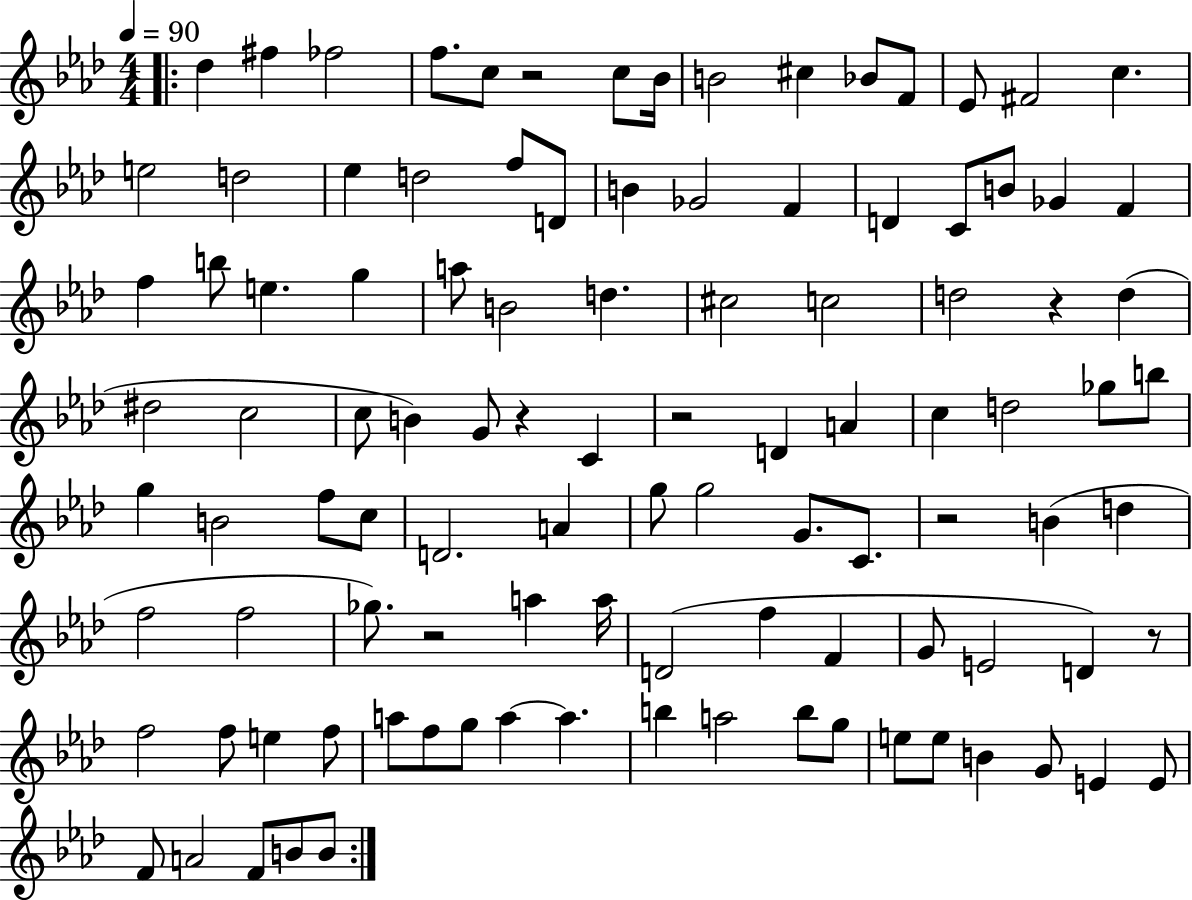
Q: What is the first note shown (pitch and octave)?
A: Db5